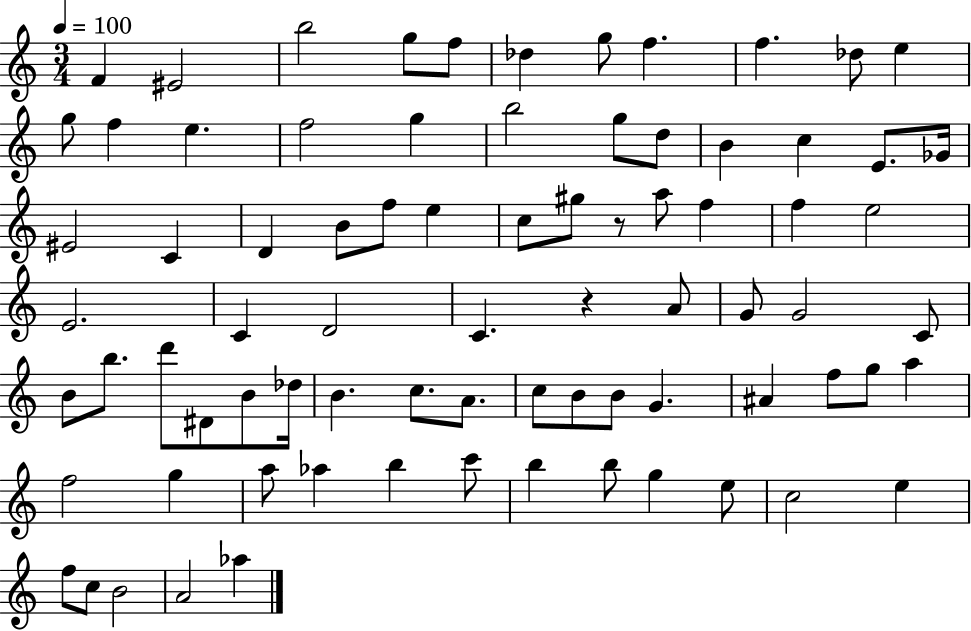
{
  \clef treble
  \numericTimeSignature
  \time 3/4
  \key c \major
  \tempo 4 = 100
  f'4 eis'2 | b''2 g''8 f''8 | des''4 g''8 f''4. | f''4. des''8 e''4 | \break g''8 f''4 e''4. | f''2 g''4 | b''2 g''8 d''8 | b'4 c''4 e'8. ges'16 | \break eis'2 c'4 | d'4 b'8 f''8 e''4 | c''8 gis''8 r8 a''8 f''4 | f''4 e''2 | \break e'2. | c'4 d'2 | c'4. r4 a'8 | g'8 g'2 c'8 | \break b'8 b''8. d'''8 dis'8 b'8 des''16 | b'4. c''8. a'8. | c''8 b'8 b'8 g'4. | ais'4 f''8 g''8 a''4 | \break f''2 g''4 | a''8 aes''4 b''4 c'''8 | b''4 b''8 g''4 e''8 | c''2 e''4 | \break f''8 c''8 b'2 | a'2 aes''4 | \bar "|."
}